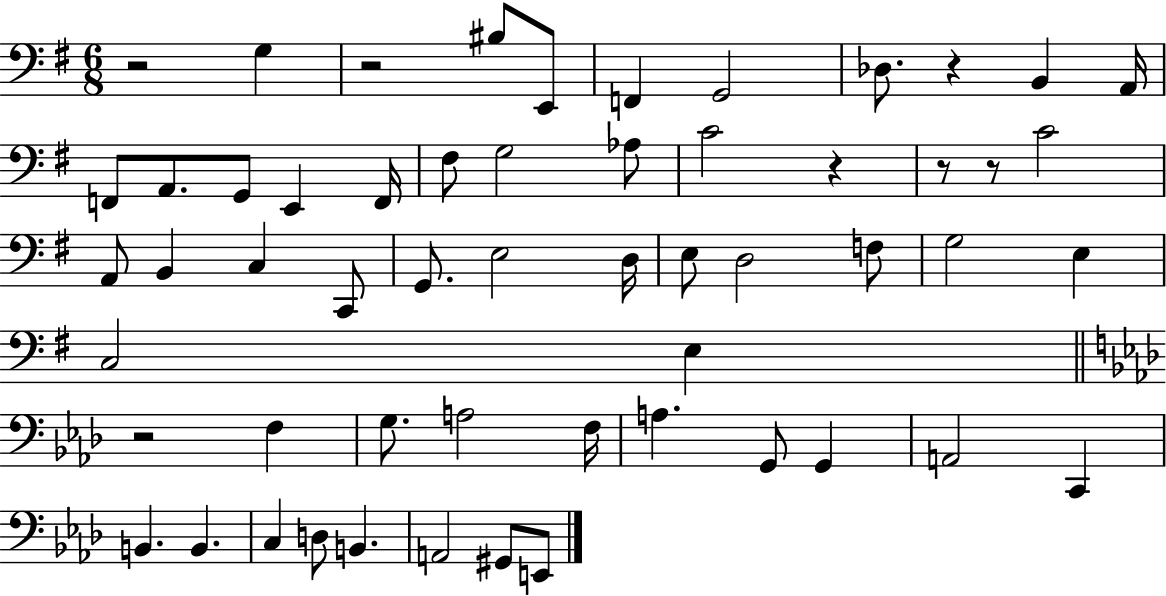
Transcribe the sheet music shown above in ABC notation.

X:1
T:
M:6/8
L:1/8
K:G clef=bass
z4 G,2 | z4 ^B, E,, | =F,,2 G,,4 | _D,3/2 z2 B,,2 A,,/2 |
=F,, A,,3/2 G,, E,,2 =F,,/2 | F, G,4 _A, | C4 z2 | z z C4 |
A,, B,,2 C,2 C,, | G,,3/2 E,4 D,/2 | E, D,4 =F, | G,4 E,2 |
C,4 E,2 ||
K:Fm clef=bass
z4 F,2 | G,3/2 =A,4 F,/2 | =A,3 G,, G,,2 | =A,,4 C,,2 |
=B,,3 =B,,3 | C,2 =D, =B,,3 | =A,,4 ^G,, =E,, |]